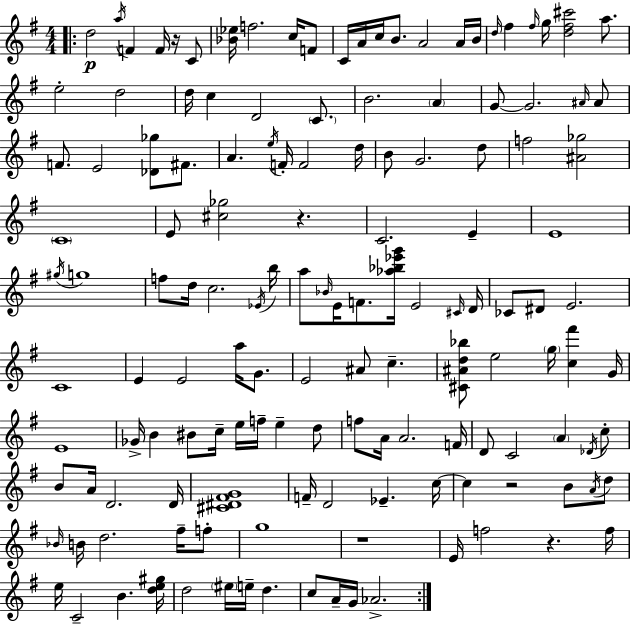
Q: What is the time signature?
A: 4/4